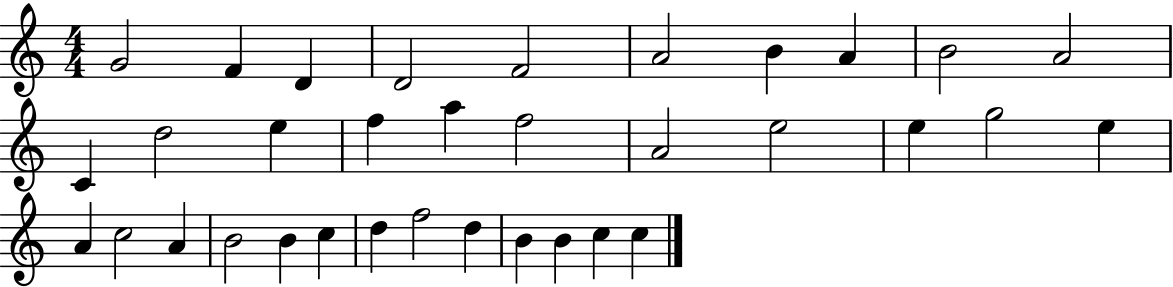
{
  \clef treble
  \numericTimeSignature
  \time 4/4
  \key c \major
  g'2 f'4 d'4 | d'2 f'2 | a'2 b'4 a'4 | b'2 a'2 | \break c'4 d''2 e''4 | f''4 a''4 f''2 | a'2 e''2 | e''4 g''2 e''4 | \break a'4 c''2 a'4 | b'2 b'4 c''4 | d''4 f''2 d''4 | b'4 b'4 c''4 c''4 | \break \bar "|."
}